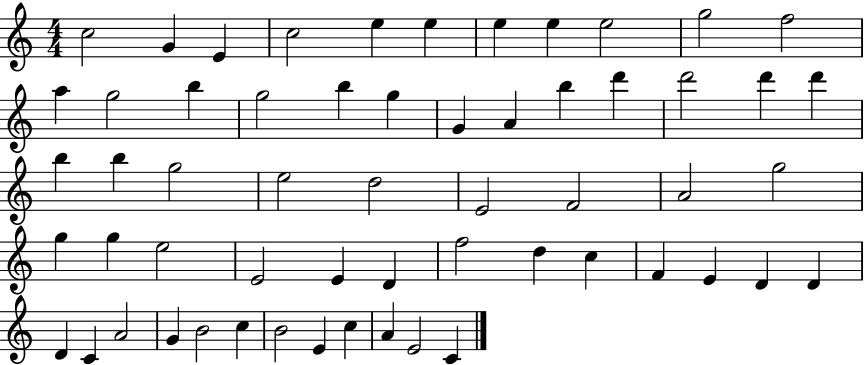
{
  \clef treble
  \numericTimeSignature
  \time 4/4
  \key c \major
  c''2 g'4 e'4 | c''2 e''4 e''4 | e''4 e''4 e''2 | g''2 f''2 | \break a''4 g''2 b''4 | g''2 b''4 g''4 | g'4 a'4 b''4 d'''4 | d'''2 d'''4 d'''4 | \break b''4 b''4 g''2 | e''2 d''2 | e'2 f'2 | a'2 g''2 | \break g''4 g''4 e''2 | e'2 e'4 d'4 | f''2 d''4 c''4 | f'4 e'4 d'4 d'4 | \break d'4 c'4 a'2 | g'4 b'2 c''4 | b'2 e'4 c''4 | a'4 e'2 c'4 | \break \bar "|."
}